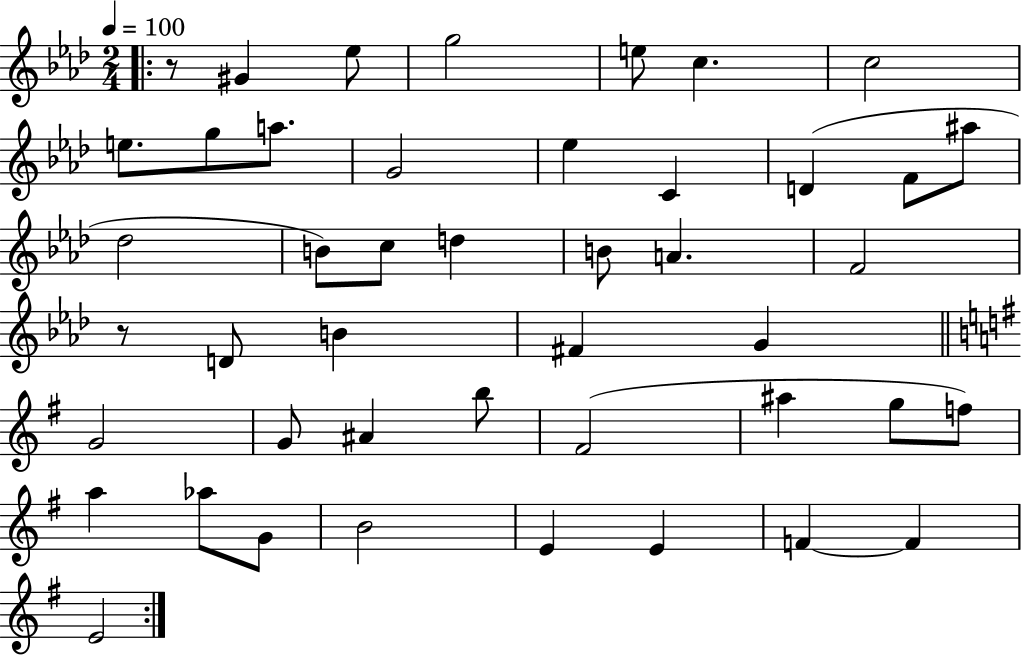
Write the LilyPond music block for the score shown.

{
  \clef treble
  \numericTimeSignature
  \time 2/4
  \key aes \major
  \tempo 4 = 100
  \repeat volta 2 { \bar ".|:" r8 gis'4 ees''8 | g''2 | e''8 c''4. | c''2 | \break e''8. g''8 a''8. | g'2 | ees''4 c'4 | d'4( f'8 ais''8 | \break des''2 | b'8) c''8 d''4 | b'8 a'4. | f'2 | \break r8 d'8 b'4 | fis'4 g'4 | \bar "||" \break \key e \minor g'2 | g'8 ais'4 b''8 | fis'2( | ais''4 g''8 f''8) | \break a''4 aes''8 g'8 | b'2 | e'4 e'4 | f'4~ f'4 | \break e'2 | }
}